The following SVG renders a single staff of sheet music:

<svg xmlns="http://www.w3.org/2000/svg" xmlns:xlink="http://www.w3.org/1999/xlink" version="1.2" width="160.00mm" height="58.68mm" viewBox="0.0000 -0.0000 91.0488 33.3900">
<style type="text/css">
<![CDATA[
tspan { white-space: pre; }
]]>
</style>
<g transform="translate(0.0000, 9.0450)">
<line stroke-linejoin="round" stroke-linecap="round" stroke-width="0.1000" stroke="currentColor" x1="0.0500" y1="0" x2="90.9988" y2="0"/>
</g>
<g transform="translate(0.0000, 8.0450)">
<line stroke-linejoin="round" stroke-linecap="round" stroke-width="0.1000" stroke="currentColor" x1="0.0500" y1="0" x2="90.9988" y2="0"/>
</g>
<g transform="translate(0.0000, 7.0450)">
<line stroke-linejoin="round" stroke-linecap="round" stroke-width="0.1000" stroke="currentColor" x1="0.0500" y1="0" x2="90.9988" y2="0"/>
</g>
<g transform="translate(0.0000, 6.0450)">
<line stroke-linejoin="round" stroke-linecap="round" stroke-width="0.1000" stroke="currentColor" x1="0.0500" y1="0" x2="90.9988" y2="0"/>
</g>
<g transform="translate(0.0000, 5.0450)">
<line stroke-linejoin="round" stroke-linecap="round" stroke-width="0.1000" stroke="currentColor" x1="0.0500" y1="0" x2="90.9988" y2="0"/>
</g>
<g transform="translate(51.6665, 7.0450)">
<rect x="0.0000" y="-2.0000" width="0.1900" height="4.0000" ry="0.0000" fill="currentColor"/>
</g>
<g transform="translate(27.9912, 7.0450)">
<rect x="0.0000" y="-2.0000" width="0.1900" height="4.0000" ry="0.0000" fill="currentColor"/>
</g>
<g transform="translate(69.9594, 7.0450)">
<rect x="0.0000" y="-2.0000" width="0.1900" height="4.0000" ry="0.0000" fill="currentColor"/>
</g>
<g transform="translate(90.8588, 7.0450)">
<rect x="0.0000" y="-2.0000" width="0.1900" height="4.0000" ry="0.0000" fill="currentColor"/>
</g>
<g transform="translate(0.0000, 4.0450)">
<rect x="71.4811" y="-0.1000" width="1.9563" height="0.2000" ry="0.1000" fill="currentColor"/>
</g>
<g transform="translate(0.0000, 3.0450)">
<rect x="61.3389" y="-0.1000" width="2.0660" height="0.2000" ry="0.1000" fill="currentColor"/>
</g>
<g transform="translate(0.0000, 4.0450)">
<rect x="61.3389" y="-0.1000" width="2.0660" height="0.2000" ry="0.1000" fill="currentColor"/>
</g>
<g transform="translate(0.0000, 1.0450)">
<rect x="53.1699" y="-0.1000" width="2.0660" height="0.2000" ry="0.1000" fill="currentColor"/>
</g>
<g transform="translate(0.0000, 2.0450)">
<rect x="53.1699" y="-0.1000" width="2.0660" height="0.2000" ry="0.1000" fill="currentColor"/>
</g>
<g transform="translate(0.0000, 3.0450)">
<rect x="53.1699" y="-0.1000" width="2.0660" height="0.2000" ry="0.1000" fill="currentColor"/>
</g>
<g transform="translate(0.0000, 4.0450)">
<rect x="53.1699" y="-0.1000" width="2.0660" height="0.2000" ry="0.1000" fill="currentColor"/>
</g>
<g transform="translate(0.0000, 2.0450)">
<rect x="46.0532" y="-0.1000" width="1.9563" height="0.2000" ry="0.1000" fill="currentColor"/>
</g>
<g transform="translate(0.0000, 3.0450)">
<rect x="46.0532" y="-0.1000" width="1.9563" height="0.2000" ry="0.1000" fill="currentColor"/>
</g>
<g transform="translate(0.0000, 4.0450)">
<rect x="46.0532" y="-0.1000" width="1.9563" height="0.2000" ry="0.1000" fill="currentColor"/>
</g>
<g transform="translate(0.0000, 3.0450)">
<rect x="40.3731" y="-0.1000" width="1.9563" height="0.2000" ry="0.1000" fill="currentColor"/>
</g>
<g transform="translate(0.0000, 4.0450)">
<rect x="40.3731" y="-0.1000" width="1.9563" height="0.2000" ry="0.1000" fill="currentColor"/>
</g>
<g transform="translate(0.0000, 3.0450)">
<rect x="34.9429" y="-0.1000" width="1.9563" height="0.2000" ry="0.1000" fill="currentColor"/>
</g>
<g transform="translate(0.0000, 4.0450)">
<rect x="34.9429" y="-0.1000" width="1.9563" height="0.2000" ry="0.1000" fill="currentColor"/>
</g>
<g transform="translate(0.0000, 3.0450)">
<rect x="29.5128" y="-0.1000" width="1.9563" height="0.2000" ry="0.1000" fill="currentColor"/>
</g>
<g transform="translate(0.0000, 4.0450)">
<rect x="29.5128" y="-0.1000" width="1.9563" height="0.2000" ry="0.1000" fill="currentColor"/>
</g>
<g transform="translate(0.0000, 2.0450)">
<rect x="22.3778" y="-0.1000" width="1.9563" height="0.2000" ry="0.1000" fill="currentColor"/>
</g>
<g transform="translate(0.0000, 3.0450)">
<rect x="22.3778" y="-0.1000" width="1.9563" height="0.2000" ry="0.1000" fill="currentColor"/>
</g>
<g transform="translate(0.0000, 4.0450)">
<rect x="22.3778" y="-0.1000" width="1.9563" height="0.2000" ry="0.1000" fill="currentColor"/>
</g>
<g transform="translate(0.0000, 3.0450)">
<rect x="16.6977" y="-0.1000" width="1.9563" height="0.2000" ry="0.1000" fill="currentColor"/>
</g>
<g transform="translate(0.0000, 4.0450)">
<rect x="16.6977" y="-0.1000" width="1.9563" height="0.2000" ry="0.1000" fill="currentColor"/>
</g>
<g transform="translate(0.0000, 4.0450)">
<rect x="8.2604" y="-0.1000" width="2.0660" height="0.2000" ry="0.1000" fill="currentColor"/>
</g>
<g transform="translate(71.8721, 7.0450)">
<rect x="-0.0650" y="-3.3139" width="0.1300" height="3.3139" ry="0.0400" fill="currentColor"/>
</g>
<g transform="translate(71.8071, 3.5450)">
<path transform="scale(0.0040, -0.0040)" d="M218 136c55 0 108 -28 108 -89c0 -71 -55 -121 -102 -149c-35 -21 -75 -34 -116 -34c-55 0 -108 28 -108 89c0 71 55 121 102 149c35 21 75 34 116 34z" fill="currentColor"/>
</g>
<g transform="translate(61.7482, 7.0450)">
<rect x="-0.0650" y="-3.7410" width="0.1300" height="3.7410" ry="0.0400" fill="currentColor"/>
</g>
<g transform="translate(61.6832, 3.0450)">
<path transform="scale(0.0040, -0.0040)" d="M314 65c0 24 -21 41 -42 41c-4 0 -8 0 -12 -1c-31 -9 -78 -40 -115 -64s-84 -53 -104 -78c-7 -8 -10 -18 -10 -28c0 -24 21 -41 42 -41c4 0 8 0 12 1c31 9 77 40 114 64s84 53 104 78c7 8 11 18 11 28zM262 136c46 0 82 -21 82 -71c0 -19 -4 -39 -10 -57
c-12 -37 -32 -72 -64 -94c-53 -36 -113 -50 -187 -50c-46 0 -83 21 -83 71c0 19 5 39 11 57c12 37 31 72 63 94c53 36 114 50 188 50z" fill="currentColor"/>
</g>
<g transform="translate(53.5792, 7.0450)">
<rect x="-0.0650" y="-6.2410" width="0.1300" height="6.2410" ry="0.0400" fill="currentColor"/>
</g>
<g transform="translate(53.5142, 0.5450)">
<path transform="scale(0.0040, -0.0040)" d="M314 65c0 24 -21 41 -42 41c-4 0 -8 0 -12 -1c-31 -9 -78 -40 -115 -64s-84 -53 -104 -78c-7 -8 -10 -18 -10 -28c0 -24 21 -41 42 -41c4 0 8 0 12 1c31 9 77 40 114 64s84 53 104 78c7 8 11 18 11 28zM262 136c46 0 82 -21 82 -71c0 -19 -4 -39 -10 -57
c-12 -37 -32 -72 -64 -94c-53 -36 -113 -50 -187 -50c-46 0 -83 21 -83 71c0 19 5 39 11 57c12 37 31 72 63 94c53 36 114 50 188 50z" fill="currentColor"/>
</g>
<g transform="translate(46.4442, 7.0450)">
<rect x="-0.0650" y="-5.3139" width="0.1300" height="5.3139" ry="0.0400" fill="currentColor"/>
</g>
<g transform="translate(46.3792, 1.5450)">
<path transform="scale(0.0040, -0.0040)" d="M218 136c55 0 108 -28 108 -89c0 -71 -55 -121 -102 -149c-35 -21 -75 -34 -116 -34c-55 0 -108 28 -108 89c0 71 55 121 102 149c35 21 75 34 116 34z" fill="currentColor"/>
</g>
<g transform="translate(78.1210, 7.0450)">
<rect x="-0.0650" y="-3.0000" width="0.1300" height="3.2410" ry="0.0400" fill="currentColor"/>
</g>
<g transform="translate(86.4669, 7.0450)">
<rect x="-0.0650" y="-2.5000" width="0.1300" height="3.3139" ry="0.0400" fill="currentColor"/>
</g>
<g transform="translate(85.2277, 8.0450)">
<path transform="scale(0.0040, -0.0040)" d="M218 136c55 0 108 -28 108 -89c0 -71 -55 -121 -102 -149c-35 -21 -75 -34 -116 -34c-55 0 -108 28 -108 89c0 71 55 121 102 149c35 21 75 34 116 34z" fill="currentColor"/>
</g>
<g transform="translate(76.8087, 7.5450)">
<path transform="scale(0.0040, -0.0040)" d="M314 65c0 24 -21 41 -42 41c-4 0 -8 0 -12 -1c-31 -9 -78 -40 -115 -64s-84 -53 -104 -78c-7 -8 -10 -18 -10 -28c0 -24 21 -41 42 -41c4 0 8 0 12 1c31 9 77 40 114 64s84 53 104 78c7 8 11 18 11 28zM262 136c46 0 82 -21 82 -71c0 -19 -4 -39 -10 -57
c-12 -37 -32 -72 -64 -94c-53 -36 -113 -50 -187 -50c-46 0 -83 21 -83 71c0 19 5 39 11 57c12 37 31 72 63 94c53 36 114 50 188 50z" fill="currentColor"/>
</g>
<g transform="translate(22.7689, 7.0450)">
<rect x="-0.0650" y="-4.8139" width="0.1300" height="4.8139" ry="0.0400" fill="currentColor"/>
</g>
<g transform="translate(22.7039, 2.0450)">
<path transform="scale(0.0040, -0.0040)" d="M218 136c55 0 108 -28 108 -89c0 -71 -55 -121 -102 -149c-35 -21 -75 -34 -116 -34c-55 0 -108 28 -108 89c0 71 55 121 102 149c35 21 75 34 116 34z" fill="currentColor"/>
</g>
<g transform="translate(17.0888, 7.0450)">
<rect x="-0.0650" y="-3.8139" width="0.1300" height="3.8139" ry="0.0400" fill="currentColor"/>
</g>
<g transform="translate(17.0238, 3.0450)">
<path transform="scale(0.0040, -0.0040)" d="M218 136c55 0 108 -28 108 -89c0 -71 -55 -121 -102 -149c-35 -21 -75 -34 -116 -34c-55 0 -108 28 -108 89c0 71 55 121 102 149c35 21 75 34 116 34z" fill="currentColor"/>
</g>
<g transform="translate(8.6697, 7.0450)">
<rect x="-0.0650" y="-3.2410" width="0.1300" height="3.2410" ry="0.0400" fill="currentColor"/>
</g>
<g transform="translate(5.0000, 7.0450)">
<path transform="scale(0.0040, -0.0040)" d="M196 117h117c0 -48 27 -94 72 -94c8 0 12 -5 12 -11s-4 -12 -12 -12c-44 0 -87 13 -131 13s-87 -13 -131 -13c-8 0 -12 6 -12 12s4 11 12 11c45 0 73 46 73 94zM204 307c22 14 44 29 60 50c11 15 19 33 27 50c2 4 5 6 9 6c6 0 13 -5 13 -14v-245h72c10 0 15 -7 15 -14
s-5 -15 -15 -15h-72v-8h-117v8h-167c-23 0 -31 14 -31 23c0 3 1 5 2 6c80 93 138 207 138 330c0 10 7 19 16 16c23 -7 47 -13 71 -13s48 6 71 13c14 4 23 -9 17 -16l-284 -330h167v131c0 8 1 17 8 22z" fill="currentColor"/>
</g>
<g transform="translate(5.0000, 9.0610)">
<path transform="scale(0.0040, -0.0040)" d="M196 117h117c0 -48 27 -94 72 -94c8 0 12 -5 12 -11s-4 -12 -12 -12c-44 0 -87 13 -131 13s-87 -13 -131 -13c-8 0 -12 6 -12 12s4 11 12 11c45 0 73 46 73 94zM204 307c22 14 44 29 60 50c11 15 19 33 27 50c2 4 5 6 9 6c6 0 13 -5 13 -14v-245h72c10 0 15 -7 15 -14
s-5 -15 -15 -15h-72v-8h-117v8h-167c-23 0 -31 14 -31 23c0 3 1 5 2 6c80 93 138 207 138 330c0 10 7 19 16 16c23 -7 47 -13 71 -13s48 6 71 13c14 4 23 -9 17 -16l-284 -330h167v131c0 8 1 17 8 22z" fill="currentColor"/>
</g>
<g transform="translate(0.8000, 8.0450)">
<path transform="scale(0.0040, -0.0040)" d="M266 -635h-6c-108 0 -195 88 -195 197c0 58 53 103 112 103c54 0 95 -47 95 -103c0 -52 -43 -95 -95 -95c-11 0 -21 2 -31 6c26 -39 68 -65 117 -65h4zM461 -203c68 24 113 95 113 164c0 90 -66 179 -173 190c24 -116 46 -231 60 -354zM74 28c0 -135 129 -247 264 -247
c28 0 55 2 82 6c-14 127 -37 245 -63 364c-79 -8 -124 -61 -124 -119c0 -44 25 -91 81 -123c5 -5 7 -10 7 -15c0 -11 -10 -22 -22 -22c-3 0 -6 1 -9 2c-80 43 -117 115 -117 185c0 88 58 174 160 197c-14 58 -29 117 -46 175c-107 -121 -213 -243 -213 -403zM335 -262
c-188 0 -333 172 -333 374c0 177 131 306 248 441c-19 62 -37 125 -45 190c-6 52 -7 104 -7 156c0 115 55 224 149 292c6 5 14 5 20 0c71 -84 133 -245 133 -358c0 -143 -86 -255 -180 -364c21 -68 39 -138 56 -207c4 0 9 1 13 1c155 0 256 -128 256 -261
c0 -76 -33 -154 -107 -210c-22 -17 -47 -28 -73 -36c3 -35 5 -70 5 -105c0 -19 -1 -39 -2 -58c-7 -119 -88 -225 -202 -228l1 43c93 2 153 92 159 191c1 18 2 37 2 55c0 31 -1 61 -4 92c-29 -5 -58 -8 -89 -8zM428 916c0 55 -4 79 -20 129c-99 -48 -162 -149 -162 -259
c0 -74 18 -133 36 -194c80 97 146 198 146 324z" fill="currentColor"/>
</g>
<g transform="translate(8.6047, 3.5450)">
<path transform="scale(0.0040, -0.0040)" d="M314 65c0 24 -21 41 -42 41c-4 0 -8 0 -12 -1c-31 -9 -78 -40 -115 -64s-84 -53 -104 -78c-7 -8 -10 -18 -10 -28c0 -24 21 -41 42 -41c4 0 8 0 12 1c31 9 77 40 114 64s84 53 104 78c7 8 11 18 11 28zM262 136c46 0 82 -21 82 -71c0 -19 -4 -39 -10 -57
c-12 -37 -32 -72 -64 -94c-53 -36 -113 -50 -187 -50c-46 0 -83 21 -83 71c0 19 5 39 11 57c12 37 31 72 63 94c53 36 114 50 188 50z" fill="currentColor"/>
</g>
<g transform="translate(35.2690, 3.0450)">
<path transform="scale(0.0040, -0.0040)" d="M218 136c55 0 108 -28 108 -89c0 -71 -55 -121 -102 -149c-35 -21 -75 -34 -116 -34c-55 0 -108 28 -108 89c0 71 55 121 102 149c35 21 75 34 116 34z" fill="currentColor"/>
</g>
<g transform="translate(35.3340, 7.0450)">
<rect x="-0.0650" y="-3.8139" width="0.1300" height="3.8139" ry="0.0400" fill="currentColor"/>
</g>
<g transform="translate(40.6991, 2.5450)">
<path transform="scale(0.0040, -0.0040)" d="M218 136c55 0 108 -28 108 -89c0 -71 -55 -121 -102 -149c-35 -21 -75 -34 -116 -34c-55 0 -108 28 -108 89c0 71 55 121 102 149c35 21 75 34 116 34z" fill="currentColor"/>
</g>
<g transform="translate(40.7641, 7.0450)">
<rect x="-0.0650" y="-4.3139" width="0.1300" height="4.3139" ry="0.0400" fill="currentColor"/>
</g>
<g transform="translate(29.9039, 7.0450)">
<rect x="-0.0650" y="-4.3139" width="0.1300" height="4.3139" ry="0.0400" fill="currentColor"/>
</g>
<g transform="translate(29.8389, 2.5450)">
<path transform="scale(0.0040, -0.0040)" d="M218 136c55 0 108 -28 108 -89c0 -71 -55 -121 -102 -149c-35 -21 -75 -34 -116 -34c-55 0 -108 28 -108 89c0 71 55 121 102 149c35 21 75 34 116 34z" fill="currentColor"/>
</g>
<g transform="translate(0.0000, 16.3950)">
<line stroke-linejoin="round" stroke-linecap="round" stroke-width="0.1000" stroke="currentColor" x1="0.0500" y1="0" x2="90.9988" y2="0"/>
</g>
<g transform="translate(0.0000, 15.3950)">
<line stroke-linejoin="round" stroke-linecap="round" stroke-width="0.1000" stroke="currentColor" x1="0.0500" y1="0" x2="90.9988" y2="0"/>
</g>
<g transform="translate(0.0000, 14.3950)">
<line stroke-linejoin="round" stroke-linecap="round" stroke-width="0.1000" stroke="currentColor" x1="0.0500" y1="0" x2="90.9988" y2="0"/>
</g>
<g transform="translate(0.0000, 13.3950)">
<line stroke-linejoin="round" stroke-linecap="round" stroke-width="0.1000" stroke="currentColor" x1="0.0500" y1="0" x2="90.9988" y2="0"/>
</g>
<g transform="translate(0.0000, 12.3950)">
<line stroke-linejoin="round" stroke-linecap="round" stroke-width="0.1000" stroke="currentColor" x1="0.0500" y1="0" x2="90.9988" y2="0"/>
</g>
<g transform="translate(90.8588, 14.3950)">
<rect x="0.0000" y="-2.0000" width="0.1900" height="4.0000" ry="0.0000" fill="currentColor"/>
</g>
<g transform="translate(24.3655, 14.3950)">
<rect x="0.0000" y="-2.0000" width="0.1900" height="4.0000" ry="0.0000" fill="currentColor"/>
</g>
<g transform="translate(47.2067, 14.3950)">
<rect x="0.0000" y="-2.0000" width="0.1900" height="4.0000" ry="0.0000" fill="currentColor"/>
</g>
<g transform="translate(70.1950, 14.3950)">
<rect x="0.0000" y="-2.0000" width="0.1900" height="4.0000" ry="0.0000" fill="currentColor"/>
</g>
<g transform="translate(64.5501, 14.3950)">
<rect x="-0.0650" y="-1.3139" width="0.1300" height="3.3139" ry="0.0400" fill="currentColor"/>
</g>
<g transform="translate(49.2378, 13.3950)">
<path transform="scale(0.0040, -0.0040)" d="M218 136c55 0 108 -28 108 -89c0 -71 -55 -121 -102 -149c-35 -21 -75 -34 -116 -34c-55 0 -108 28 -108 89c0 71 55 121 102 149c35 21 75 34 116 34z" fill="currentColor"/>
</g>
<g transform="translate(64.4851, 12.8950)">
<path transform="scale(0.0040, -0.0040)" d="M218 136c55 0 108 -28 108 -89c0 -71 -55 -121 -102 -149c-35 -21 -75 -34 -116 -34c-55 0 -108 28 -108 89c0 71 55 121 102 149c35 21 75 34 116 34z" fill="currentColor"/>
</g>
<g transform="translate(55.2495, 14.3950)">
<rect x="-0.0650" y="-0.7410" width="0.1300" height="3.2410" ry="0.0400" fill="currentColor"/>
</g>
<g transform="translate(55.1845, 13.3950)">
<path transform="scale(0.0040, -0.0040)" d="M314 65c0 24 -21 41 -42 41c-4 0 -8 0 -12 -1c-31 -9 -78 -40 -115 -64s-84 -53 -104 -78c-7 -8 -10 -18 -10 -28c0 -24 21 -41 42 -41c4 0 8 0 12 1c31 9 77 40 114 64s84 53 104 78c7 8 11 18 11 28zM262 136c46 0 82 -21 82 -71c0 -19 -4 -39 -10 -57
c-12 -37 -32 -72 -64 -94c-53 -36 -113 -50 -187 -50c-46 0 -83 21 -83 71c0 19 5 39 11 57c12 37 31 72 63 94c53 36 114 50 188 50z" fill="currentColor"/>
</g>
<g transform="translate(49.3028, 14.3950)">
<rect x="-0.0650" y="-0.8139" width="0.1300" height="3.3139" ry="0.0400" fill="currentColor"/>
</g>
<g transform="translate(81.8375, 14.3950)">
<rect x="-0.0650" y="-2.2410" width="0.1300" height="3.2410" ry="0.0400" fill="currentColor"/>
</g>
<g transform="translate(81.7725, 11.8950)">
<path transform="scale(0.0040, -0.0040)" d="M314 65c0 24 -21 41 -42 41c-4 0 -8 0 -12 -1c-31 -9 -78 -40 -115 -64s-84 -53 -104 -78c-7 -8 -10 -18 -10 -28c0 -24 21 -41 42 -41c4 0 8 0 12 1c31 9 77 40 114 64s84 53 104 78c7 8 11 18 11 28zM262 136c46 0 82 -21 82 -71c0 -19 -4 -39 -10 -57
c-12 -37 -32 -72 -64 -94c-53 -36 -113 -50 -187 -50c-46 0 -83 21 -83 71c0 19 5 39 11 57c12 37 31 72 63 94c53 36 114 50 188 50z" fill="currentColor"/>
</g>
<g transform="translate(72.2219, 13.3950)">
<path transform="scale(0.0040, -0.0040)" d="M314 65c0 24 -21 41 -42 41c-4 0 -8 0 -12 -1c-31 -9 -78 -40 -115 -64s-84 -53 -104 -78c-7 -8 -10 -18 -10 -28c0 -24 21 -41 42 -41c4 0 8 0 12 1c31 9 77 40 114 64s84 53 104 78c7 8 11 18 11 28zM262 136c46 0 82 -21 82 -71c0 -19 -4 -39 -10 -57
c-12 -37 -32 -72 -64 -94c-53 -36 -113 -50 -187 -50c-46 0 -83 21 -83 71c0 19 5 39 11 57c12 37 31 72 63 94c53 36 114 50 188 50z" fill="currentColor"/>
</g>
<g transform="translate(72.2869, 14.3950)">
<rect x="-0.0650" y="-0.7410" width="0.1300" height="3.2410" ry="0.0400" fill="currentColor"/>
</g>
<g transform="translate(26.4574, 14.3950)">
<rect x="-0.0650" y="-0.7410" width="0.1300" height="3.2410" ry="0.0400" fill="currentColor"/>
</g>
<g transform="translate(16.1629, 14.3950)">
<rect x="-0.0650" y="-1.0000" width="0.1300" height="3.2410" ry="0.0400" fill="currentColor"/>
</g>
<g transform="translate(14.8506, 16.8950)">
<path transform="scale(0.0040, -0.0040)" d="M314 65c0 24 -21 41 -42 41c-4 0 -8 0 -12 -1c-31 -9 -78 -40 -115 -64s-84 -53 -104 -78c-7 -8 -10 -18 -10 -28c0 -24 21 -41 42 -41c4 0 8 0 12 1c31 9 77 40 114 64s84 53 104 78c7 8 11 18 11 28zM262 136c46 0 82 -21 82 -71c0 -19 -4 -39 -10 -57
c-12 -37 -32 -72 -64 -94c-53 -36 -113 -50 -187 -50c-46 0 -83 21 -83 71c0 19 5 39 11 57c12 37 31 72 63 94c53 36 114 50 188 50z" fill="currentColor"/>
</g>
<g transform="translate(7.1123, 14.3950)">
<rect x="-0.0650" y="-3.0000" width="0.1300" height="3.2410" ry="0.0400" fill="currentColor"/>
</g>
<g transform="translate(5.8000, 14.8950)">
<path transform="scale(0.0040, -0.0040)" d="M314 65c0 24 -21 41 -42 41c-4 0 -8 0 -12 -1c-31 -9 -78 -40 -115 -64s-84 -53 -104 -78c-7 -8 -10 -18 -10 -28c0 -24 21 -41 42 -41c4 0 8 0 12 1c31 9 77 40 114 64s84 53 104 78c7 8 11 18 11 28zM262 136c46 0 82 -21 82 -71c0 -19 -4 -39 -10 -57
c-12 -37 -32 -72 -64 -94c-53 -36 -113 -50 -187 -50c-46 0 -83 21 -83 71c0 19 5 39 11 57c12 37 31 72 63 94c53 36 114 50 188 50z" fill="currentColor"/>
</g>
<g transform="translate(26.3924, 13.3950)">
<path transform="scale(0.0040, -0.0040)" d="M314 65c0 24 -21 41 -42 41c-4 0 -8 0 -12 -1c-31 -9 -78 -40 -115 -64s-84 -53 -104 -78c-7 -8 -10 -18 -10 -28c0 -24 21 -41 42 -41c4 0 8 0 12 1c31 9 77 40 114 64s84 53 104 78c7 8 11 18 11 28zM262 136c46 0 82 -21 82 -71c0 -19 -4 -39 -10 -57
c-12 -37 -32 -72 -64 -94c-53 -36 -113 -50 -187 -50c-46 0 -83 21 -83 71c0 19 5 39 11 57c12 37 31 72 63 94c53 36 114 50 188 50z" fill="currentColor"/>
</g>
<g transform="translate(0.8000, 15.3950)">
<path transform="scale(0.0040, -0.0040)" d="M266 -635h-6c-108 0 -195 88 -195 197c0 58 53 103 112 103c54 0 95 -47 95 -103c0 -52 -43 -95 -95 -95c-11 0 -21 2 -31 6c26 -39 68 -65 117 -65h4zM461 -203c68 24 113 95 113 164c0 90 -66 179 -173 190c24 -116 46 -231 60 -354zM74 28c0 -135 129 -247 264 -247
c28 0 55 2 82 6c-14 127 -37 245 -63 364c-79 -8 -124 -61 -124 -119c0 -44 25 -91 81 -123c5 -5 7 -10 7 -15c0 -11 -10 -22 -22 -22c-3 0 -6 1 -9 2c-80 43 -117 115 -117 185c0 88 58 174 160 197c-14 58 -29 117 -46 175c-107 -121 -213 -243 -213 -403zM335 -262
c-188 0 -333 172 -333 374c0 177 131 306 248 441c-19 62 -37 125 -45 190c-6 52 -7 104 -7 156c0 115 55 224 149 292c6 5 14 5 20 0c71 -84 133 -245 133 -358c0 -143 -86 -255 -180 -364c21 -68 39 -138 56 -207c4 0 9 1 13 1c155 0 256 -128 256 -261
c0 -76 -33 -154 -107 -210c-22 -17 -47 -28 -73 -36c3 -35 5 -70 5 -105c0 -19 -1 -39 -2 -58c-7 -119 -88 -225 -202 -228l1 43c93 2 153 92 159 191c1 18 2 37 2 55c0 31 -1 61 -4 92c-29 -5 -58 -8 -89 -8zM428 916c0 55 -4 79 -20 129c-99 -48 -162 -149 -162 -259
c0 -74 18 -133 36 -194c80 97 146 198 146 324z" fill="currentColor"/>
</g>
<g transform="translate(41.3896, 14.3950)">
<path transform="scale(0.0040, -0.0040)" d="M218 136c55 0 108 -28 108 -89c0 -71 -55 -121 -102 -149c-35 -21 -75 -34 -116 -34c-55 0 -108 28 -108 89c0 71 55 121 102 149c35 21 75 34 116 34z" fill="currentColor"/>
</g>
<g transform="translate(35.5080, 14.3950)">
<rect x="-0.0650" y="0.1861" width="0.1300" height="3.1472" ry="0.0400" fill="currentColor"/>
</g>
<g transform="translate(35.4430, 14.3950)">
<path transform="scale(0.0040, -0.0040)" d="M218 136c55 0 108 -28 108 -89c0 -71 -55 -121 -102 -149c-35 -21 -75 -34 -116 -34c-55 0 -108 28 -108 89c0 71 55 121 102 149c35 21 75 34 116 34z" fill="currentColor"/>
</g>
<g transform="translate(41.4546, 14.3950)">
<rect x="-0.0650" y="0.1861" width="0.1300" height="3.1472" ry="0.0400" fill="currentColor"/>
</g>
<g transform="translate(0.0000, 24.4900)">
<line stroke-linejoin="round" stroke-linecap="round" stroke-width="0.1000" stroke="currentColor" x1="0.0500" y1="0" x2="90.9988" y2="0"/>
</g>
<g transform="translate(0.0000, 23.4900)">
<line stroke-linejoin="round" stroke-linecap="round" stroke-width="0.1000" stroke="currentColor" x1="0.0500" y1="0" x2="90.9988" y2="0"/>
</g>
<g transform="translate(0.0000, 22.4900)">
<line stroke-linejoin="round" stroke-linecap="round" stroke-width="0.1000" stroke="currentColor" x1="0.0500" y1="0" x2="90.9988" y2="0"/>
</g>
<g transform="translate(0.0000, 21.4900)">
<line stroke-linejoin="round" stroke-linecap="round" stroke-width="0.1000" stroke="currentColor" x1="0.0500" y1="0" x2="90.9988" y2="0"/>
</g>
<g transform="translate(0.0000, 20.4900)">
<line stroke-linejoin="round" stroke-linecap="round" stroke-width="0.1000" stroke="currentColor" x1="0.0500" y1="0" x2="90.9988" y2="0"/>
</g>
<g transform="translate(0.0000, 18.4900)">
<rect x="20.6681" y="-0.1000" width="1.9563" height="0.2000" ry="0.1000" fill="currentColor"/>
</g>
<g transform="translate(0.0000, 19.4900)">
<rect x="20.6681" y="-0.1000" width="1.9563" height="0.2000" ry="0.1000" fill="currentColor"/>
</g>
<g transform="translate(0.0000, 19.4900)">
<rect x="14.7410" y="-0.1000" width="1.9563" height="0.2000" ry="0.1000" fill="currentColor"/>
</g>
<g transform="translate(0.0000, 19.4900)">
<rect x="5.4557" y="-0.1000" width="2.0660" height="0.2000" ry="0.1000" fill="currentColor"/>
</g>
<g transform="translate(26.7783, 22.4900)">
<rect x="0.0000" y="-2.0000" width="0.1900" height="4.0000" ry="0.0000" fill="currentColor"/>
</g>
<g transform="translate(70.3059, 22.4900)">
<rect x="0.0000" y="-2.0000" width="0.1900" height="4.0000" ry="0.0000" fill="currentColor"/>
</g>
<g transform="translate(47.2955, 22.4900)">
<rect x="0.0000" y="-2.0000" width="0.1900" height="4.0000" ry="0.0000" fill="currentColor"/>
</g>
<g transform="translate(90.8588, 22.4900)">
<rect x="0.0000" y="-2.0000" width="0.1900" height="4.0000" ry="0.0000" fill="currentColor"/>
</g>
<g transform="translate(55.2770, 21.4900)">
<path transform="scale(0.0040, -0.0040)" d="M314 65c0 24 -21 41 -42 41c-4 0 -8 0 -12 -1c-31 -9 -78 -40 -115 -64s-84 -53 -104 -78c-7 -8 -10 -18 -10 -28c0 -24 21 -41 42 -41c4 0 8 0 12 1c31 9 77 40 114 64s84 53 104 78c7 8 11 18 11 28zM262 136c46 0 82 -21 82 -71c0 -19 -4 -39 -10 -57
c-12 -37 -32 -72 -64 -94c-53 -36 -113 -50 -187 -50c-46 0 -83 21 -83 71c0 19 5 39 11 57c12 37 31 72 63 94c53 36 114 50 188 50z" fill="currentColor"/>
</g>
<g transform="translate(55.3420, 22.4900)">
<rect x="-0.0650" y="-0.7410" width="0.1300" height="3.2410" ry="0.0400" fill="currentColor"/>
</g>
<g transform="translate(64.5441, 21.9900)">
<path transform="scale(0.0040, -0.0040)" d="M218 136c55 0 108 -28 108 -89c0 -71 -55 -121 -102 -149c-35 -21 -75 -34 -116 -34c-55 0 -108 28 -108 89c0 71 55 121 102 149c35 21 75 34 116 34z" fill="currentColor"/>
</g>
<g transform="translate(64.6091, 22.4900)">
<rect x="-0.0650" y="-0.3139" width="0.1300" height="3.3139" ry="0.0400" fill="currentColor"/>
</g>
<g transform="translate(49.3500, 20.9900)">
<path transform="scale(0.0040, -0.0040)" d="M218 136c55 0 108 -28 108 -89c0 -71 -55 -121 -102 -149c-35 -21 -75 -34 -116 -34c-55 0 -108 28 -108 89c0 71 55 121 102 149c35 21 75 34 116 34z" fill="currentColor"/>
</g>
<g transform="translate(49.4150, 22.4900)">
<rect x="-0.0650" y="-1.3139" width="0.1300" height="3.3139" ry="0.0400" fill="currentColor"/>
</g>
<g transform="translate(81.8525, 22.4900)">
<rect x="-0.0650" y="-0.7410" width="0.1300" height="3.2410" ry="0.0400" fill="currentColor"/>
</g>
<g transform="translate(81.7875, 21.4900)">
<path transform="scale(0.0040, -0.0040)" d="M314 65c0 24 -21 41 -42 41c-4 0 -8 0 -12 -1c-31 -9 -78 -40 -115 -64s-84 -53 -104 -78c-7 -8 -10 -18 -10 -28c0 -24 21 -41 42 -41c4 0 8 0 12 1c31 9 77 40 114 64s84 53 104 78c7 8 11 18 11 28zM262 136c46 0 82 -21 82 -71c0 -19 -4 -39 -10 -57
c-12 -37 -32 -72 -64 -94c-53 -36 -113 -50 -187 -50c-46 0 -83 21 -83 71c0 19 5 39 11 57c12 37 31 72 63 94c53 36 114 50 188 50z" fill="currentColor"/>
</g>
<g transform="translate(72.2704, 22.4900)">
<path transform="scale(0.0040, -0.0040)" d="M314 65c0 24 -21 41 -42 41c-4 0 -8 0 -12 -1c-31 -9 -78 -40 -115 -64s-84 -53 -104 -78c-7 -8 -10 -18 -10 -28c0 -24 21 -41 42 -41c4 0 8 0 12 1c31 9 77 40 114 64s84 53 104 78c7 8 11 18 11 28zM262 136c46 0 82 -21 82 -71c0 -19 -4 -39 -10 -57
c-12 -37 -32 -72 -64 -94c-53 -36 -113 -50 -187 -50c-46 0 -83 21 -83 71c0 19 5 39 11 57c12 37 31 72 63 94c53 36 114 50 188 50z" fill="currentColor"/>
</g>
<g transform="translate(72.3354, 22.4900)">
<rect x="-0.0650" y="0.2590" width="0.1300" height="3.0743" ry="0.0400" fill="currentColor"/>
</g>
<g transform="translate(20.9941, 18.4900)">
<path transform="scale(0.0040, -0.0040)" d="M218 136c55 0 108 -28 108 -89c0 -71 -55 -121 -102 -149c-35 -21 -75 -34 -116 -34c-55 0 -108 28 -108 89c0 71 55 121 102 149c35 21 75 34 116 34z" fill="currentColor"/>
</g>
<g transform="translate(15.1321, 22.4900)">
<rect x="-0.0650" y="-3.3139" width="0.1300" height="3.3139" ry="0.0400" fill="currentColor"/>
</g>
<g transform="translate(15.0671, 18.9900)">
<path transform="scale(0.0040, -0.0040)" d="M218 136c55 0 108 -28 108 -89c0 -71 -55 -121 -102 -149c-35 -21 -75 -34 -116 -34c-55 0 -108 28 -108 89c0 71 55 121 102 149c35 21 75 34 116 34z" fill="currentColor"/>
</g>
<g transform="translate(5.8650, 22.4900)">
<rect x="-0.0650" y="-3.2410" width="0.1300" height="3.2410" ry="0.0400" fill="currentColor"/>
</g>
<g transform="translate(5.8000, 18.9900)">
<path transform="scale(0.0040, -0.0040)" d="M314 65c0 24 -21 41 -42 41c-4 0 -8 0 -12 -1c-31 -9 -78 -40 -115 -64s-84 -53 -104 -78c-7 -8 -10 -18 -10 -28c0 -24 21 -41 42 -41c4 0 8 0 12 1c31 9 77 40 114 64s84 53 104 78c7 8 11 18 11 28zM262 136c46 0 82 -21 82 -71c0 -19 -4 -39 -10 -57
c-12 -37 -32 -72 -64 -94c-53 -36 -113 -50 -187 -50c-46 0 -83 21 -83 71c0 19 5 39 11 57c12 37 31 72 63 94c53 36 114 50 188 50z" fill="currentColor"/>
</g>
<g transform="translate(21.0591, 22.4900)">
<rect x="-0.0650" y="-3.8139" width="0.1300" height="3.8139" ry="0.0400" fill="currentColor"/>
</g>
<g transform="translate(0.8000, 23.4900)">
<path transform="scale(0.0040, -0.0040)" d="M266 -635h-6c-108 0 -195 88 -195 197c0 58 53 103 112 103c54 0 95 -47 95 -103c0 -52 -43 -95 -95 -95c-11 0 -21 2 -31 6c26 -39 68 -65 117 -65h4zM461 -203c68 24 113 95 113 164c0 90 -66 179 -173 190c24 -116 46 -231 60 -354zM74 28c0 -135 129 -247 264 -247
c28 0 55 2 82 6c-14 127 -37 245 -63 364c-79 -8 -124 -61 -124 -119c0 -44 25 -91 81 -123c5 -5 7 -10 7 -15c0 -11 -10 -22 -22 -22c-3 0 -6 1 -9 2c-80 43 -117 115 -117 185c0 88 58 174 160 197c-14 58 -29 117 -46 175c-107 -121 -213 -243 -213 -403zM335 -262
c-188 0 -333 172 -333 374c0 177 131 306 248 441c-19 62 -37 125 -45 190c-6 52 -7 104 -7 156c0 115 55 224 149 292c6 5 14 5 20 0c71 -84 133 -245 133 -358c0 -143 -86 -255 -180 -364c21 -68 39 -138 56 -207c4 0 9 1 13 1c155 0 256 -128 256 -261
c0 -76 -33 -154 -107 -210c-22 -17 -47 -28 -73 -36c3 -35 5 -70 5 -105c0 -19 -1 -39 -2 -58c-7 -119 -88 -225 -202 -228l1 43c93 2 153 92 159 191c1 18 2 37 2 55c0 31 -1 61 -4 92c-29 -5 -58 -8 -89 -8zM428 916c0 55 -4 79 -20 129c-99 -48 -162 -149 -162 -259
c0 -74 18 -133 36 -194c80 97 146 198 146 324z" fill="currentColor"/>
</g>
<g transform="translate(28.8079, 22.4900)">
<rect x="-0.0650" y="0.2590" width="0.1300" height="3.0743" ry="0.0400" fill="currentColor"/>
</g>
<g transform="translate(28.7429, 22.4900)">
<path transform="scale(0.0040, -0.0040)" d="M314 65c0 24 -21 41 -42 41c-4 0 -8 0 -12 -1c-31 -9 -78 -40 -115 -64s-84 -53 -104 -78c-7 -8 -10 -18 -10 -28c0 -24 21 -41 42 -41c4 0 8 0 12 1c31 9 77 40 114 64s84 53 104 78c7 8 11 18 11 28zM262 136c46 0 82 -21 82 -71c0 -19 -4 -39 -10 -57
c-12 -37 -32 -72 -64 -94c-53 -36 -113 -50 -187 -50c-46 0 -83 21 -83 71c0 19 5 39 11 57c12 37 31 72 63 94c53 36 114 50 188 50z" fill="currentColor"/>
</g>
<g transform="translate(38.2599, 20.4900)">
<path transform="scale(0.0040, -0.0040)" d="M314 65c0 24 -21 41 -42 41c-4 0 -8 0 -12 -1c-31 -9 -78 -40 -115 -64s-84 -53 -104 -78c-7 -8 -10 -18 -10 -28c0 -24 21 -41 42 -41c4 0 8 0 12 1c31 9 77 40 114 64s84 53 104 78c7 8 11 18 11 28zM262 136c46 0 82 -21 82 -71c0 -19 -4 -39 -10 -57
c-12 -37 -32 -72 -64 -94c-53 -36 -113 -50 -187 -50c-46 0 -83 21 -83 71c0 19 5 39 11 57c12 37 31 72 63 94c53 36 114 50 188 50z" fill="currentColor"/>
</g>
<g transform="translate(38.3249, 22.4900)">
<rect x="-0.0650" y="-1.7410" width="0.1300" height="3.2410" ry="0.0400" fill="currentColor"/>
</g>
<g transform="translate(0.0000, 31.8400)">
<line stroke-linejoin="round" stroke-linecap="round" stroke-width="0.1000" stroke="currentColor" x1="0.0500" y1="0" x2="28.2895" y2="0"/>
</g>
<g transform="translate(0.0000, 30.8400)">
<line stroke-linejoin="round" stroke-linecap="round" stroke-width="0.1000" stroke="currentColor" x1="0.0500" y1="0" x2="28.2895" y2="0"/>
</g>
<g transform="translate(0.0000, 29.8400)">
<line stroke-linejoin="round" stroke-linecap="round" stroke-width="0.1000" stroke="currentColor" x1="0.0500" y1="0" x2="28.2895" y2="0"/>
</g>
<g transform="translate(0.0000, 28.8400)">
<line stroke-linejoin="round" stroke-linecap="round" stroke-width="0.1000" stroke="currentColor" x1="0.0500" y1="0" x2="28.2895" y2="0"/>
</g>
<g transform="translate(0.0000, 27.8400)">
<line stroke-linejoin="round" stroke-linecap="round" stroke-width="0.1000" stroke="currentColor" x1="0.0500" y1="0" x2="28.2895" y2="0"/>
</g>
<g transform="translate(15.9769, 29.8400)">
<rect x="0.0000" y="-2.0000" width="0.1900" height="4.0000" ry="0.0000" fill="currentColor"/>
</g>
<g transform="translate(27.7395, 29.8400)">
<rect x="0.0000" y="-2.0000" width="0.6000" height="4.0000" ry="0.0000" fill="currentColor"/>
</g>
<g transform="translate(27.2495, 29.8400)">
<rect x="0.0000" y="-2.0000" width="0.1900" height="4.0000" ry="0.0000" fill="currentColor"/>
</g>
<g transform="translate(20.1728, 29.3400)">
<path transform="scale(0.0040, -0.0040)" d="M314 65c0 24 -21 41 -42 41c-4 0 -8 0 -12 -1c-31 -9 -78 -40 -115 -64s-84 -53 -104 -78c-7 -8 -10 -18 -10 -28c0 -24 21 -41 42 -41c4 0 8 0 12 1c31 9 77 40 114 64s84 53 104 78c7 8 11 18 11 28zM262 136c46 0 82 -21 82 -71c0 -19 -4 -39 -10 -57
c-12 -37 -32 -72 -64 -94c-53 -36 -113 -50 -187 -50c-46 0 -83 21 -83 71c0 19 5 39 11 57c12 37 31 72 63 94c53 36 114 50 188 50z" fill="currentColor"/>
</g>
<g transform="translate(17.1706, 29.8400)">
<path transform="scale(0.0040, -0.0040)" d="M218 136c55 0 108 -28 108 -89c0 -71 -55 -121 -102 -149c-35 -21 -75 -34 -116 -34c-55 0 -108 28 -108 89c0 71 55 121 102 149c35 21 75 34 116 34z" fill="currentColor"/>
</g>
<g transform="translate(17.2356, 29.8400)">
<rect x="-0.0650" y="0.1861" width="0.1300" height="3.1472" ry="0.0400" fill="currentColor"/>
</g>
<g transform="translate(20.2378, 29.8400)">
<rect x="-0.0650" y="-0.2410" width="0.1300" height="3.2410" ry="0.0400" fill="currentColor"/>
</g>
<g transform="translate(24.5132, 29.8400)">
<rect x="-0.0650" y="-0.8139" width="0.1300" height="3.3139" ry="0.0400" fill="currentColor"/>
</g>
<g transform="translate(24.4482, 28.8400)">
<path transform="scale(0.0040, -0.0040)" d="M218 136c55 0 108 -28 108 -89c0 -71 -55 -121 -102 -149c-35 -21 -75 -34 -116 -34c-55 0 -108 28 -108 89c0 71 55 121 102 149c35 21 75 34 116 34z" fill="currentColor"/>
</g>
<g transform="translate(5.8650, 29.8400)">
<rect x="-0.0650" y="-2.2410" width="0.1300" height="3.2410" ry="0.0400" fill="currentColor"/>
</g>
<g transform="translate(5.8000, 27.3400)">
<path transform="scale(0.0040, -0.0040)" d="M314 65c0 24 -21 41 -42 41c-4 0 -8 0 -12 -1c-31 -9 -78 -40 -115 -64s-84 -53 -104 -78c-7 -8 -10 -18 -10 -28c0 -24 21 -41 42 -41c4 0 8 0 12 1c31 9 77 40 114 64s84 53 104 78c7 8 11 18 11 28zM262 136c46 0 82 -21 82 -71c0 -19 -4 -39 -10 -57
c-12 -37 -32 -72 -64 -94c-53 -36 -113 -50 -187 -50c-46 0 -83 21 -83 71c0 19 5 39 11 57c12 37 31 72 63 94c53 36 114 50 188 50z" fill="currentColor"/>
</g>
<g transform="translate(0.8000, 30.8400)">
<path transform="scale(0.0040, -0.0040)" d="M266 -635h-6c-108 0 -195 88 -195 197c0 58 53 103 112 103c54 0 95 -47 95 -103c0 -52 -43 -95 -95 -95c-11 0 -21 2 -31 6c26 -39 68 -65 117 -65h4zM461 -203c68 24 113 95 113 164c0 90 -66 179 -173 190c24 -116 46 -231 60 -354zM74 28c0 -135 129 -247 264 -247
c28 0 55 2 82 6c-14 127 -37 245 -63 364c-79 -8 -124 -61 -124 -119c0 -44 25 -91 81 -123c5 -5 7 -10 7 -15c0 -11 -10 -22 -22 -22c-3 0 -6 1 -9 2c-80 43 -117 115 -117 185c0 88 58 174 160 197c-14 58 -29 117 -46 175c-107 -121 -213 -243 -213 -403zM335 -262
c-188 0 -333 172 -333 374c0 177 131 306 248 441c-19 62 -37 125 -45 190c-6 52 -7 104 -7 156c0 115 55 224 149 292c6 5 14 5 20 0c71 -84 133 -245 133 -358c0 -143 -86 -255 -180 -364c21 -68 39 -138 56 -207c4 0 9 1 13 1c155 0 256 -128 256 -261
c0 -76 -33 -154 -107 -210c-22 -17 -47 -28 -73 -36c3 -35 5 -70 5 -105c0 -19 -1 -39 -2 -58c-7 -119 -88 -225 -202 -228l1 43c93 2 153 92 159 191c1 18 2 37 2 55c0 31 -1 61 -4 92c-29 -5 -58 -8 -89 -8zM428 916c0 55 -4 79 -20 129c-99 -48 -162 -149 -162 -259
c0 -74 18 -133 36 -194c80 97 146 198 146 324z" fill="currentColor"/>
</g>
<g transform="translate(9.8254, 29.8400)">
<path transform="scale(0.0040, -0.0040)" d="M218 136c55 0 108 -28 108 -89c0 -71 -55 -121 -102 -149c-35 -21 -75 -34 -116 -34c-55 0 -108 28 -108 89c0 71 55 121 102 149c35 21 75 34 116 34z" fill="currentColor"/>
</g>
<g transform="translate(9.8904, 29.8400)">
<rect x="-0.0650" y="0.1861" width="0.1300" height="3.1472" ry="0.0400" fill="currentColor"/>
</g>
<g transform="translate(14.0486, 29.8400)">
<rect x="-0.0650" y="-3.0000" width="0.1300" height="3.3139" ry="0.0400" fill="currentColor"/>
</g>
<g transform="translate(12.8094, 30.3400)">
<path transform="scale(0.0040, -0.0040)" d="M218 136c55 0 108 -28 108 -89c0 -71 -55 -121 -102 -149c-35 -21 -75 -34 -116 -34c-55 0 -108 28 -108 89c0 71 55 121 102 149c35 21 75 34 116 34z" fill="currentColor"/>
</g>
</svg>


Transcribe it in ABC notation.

X:1
T:
M:4/4
L:1/8
K:C
b4 c'2 e'2 | d'2 c'2 d'2 f'2 | a'4 c'4 | b2 A4 G2 |
A4 D4 | d4 B2 B2 | d2 d4 e2 | d4 g4 |
b4 b2 c'2 | B4 f4 | e2 d4 c2 | B4 d4 |
g4 B2 A2 | B2 c4 d2 |]